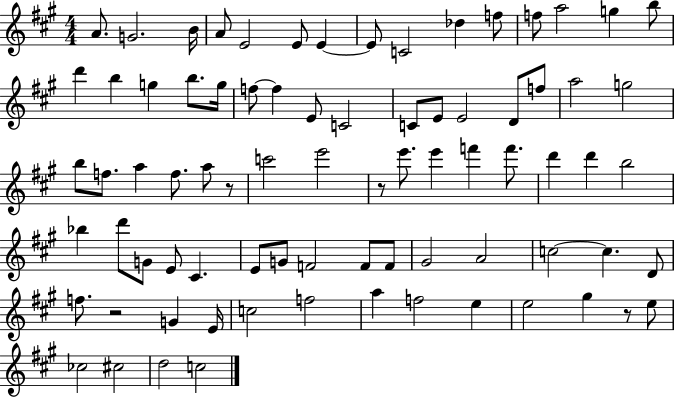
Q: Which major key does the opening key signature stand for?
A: A major